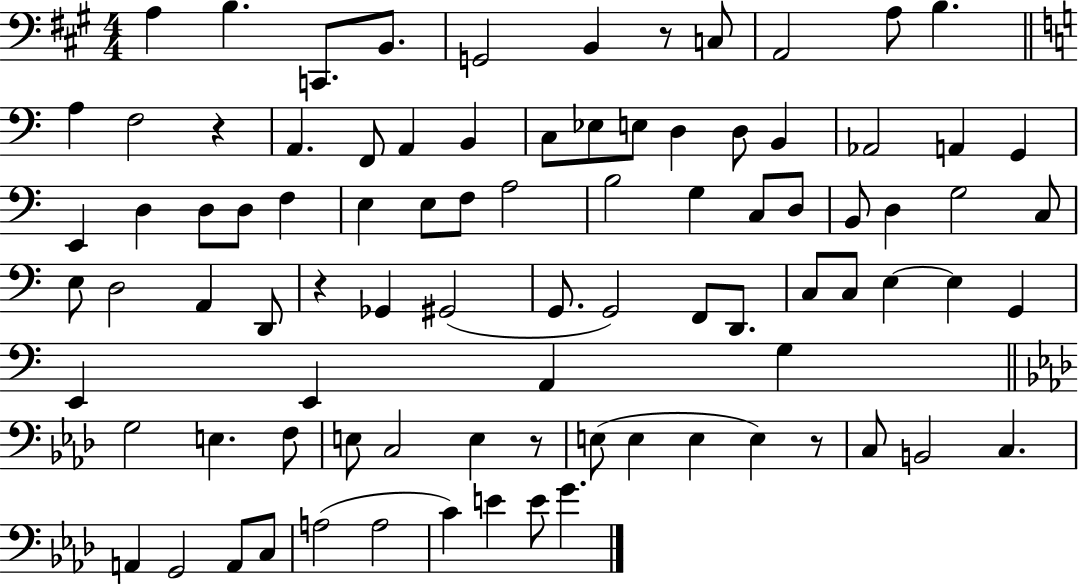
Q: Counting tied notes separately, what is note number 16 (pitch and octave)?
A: B2